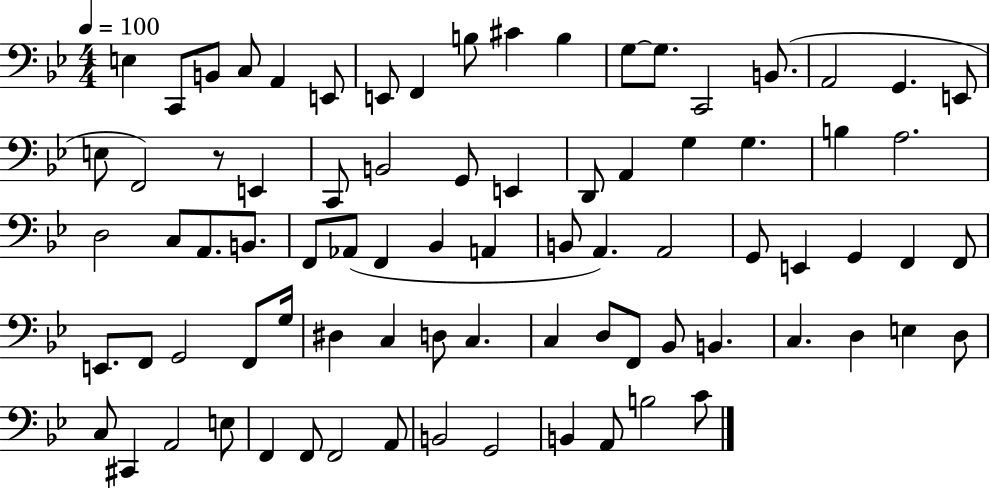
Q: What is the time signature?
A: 4/4